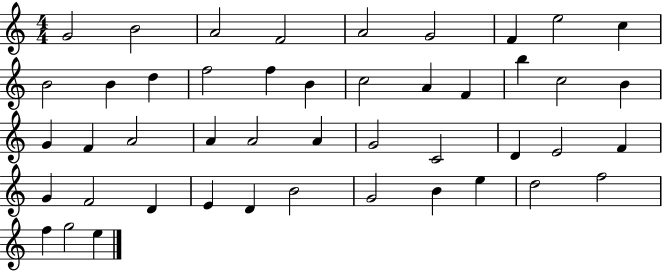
{
  \clef treble
  \numericTimeSignature
  \time 4/4
  \key c \major
  g'2 b'2 | a'2 f'2 | a'2 g'2 | f'4 e''2 c''4 | \break b'2 b'4 d''4 | f''2 f''4 b'4 | c''2 a'4 f'4 | b''4 c''2 b'4 | \break g'4 f'4 a'2 | a'4 a'2 a'4 | g'2 c'2 | d'4 e'2 f'4 | \break g'4 f'2 d'4 | e'4 d'4 b'2 | g'2 b'4 e''4 | d''2 f''2 | \break f''4 g''2 e''4 | \bar "|."
}